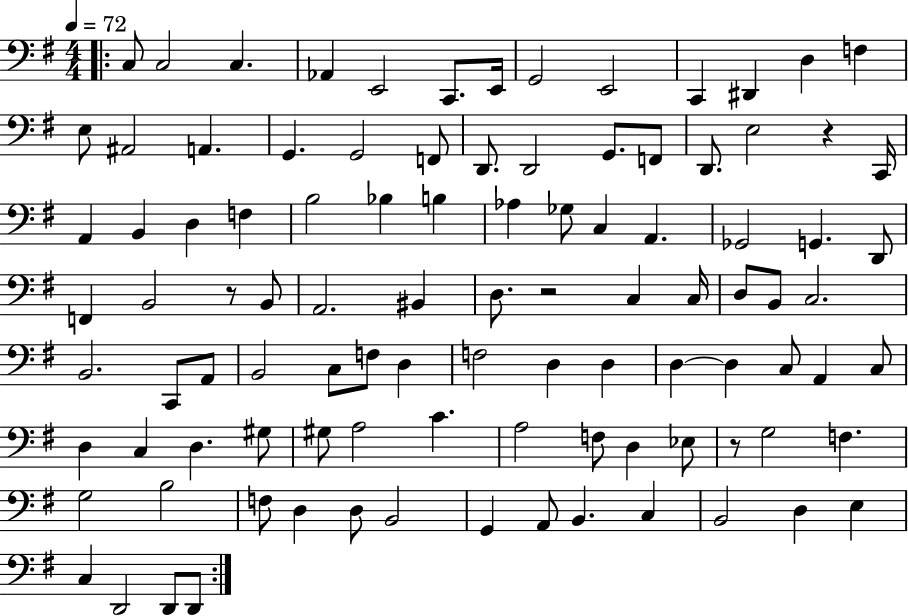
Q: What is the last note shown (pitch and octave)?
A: D2